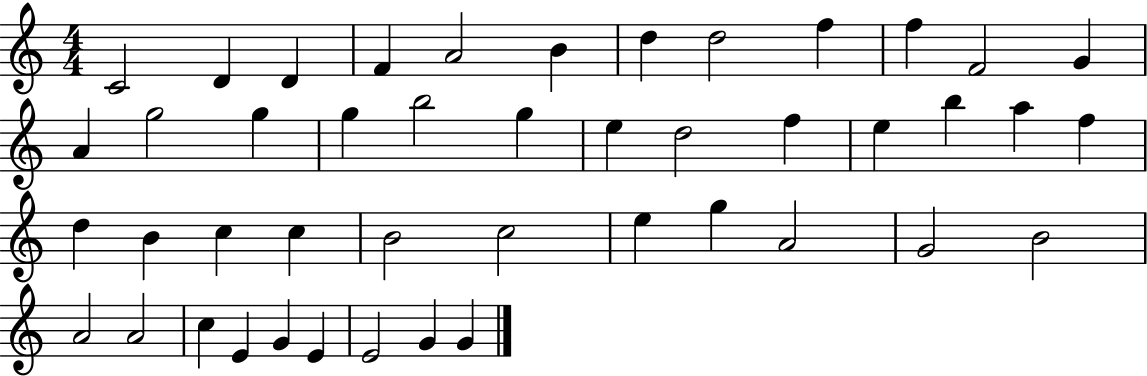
C4/h D4/q D4/q F4/q A4/h B4/q D5/q D5/h F5/q F5/q F4/h G4/q A4/q G5/h G5/q G5/q B5/h G5/q E5/q D5/h F5/q E5/q B5/q A5/q F5/q D5/q B4/q C5/q C5/q B4/h C5/h E5/q G5/q A4/h G4/h B4/h A4/h A4/h C5/q E4/q G4/q E4/q E4/h G4/q G4/q